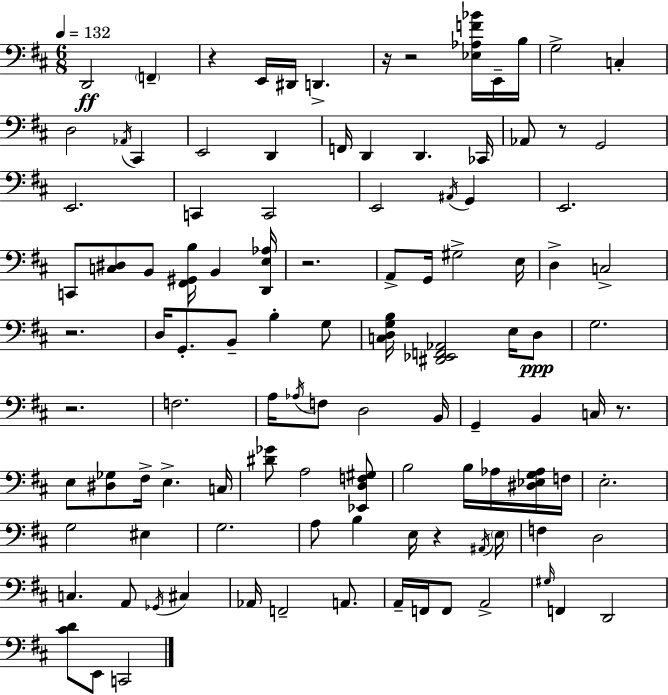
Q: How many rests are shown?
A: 9